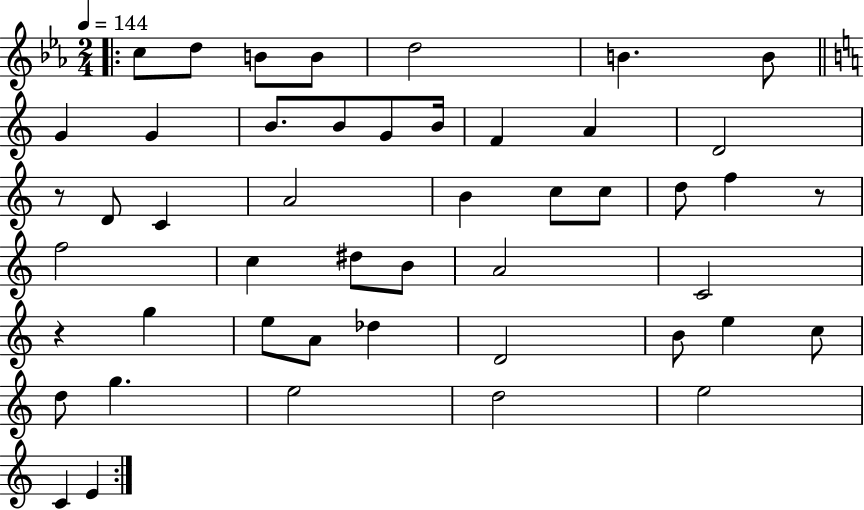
{
  \clef treble
  \numericTimeSignature
  \time 2/4
  \key ees \major
  \tempo 4 = 144
  \repeat volta 2 { \bar ".|:" c''8 d''8 b'8 b'8 | d''2 | b'4. b'8 | \bar "||" \break \key a \minor g'4 g'4 | b'8. b'8 g'8 b'16 | f'4 a'4 | d'2 | \break r8 d'8 c'4 | a'2 | b'4 c''8 c''8 | d''8 f''4 r8 | \break f''2 | c''4 dis''8 b'8 | a'2 | c'2 | \break r4 g''4 | e''8 a'8 des''4 | d'2 | b'8 e''4 c''8 | \break d''8 g''4. | e''2 | d''2 | e''2 | \break c'4 e'4 | }
}